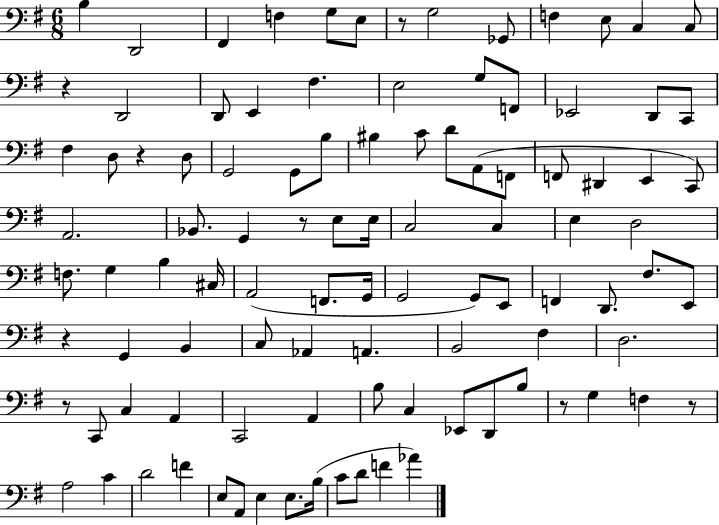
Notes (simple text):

B3/q D2/h F#2/q F3/q G3/e E3/e R/e G3/h Gb2/e F3/q E3/e C3/q C3/e R/q D2/h D2/e E2/q F#3/q. E3/h G3/e F2/e Eb2/h D2/e C2/e F#3/q D3/e R/q D3/e G2/h G2/e B3/e B#3/q C4/e D4/e A2/e F2/e F2/e D#2/q E2/q C2/e A2/h. Bb2/e. G2/q R/e E3/e E3/s C3/h C3/q E3/q D3/h F3/e. G3/q B3/q C#3/s A2/h F2/e. G2/s G2/h G2/e E2/e F2/q D2/e. F#3/e. E2/e R/q G2/q B2/q C3/e Ab2/q A2/q. B2/h F#3/q D3/h. R/e C2/e C3/q A2/q C2/h A2/q B3/e C3/q Eb2/e D2/e B3/e R/e G3/q F3/q R/e A3/h C4/q D4/h F4/q E3/e A2/e E3/q E3/e. B3/s C4/e D4/e F4/q Ab4/q